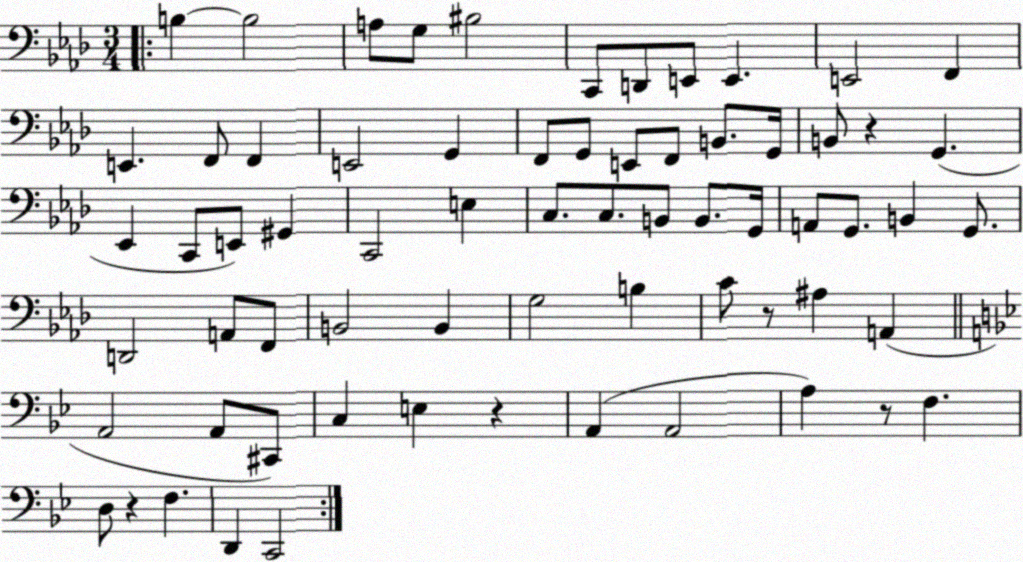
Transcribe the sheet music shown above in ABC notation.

X:1
T:
M:3/4
L:1/8
K:Ab clef=bass
|: =B,2- =B,4 | =A, G, ^B,4 | C,, =D,, =E,, =E,,3 | =E,,4 F,,2 |
=E,,3 F,, F,,2 | =E,,4 G,,2 | F,, G,, =E,, F,, =B,,3/2 G,,/2 | =B,, z2 (G,,3 |
E,,2 C,, =E,,) ^G,,2 | C,,4 =E,2 | C,3/2 C,3/2 =B,, =B,,3/2 G,,/2 | =A,, G,,3/2 =B,,2 G,,3/2 |
=D,,4 =A,, F,, | =B,,4 =B,,2 | G,4 =B,2 | C z ^A,2 (=A,,2 ||
K:Gm clef=bass
A,,4 A,, ^C,,) | C,2 =E,2 z2 | (A,,2 A,,4 | A,2) z F,3 |
D, z2 F,3 | D,,2 C,,4 :|